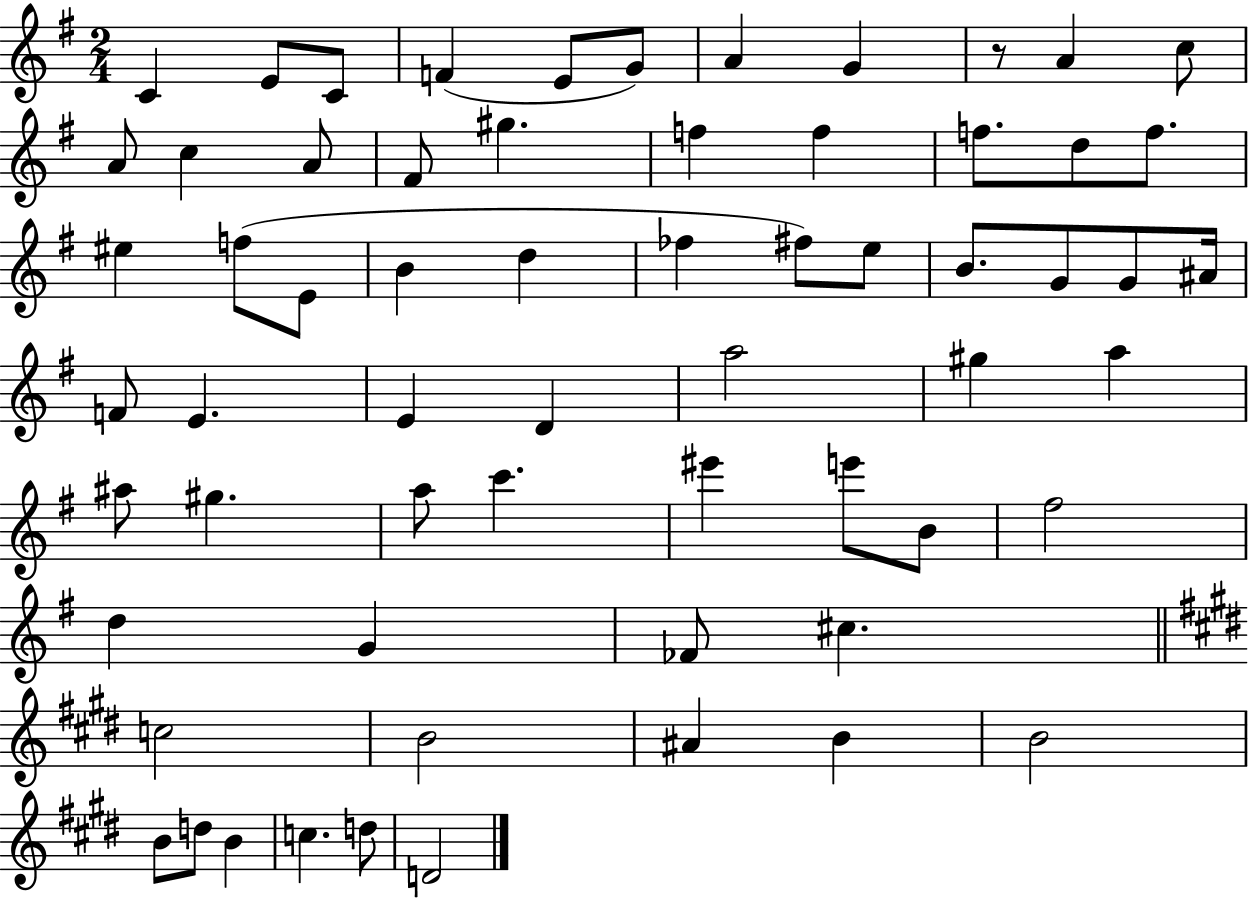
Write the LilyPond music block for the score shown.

{
  \clef treble
  \numericTimeSignature
  \time 2/4
  \key g \major
  c'4 e'8 c'8 | f'4( e'8 g'8) | a'4 g'4 | r8 a'4 c''8 | \break a'8 c''4 a'8 | fis'8 gis''4. | f''4 f''4 | f''8. d''8 f''8. | \break eis''4 f''8( e'8 | b'4 d''4 | fes''4 fis''8) e''8 | b'8. g'8 g'8 ais'16 | \break f'8 e'4. | e'4 d'4 | a''2 | gis''4 a''4 | \break ais''8 gis''4. | a''8 c'''4. | eis'''4 e'''8 b'8 | fis''2 | \break d''4 g'4 | fes'8 cis''4. | \bar "||" \break \key e \major c''2 | b'2 | ais'4 b'4 | b'2 | \break b'8 d''8 b'4 | c''4. d''8 | d'2 | \bar "|."
}